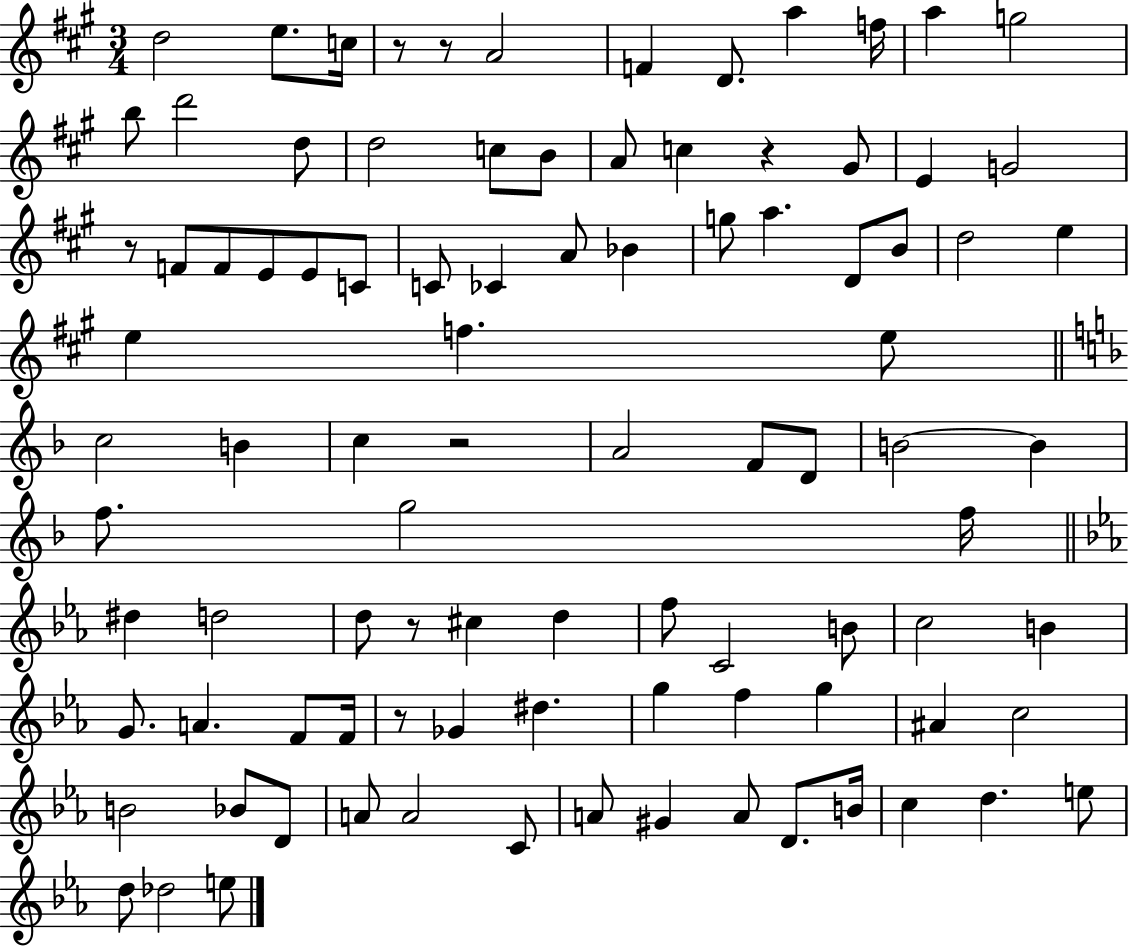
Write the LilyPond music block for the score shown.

{
  \clef treble
  \numericTimeSignature
  \time 3/4
  \key a \major
  d''2 e''8. c''16 | r8 r8 a'2 | f'4 d'8. a''4 f''16 | a''4 g''2 | \break b''8 d'''2 d''8 | d''2 c''8 b'8 | a'8 c''4 r4 gis'8 | e'4 g'2 | \break r8 f'8 f'8 e'8 e'8 c'8 | c'8 ces'4 a'8 bes'4 | g''8 a''4. d'8 b'8 | d''2 e''4 | \break e''4 f''4. e''8 | \bar "||" \break \key d \minor c''2 b'4 | c''4 r2 | a'2 f'8 d'8 | b'2~ b'4 | \break f''8. g''2 f''16 | \bar "||" \break \key ees \major dis''4 d''2 | d''8 r8 cis''4 d''4 | f''8 c'2 b'8 | c''2 b'4 | \break g'8. a'4. f'8 f'16 | r8 ges'4 dis''4. | g''4 f''4 g''4 | ais'4 c''2 | \break b'2 bes'8 d'8 | a'8 a'2 c'8 | a'8 gis'4 a'8 d'8. b'16 | c''4 d''4. e''8 | \break d''8 des''2 e''8 | \bar "|."
}